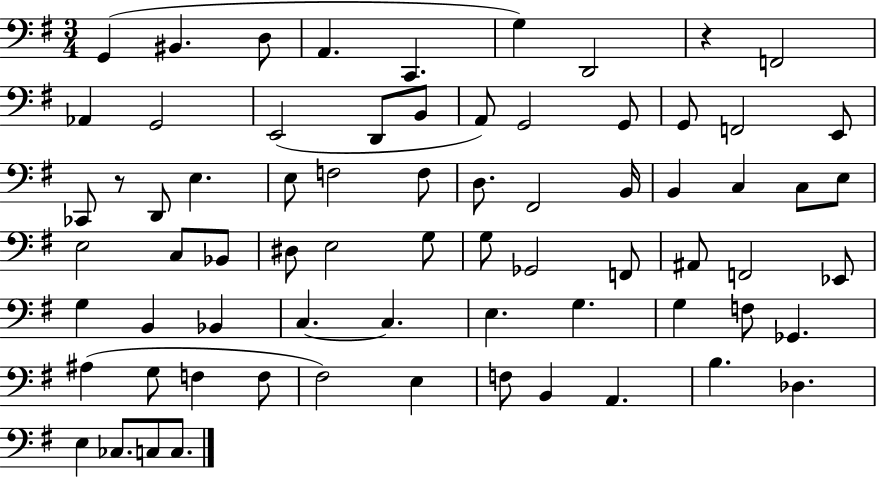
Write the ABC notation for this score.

X:1
T:
M:3/4
L:1/8
K:G clef=bass
(G,,2 ^B,,3 D, | A,,3 C,,3 | G,2) D,,4 | z2 =F,,4 |
_A,,2 G,,4 | (E,,4 D,, B,, | A,,) G,,4 G,, | G,, =F,,4 E,, |
_C,, z D,, E,3 | E, =F,4 =F, | D,3/2 F,,4 B,,/2 | B,,2 C,2 C, E, |
E,4 C, _B,, | ^D, E,4 G, | G, _G,,4 =F,, | ^A,, =F,,4 _E,, |
G,2 B,,2 _B,,2 | C,3- C,3 | E,3 G,3 | G,2 =F, _G,,3 |
(^A,2 G, =F,2 =F, | F,4) E,2 | =F, B,,2 A,,3 | B,3 _D,3 |
E,2 _C,3/2 =C, =C,3/2 |]